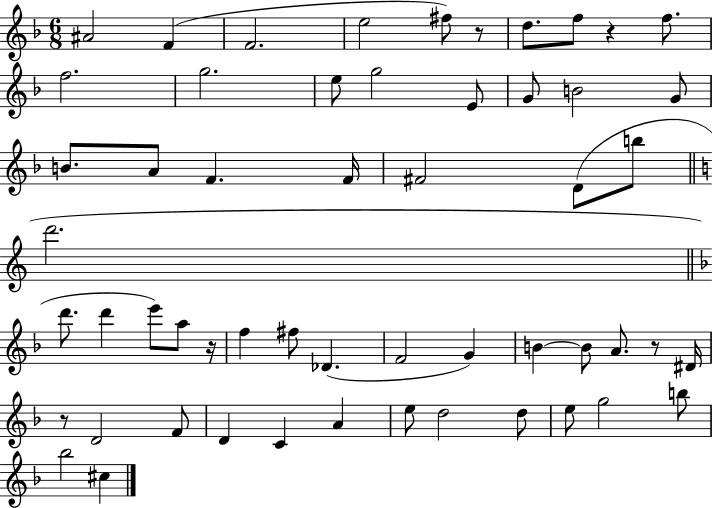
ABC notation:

X:1
T:
M:6/8
L:1/8
K:F
^A4 (F2 | F6 | e4 ^f) z | d3/2 f z2 f3/2 |
f6 | g6 | e g4 E | G =B4 G |
=B3/2 A F3 F/2 | ^F4 (D =b ||
K:C
d'6 ||
K:F
d'3/2 d'2 e') a z/2 | f2 ^f (_D3 | F4 G2) | =B2- =B A3/2 z ^D/2 |
z D4 F | D2 C2 A2 | e d4 d | e g4 =b |
b4 ^c2 |]